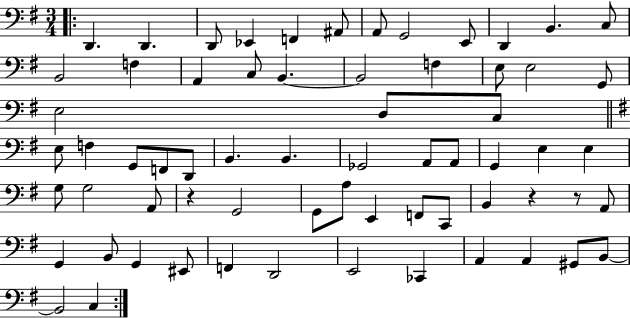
X:1
T:
M:3/4
L:1/8
K:G clef=bass
|: D,,3 D,,3 | D,, _E,,2 =F,,2 ^A,, | A,, G,,4 E,, | D,,2 B,,3 C, |
B,,4 =F,2 | A,,2 C, B,,3- | B,,4 =F,2 | E, E,4 G,, |
E,4 D, C, ||
K:Em clef=bass
E, =F,2 G,, =F,, D,, | B,,3 B,,3 | _G,,4 A,, A,, | G,,2 E,2 E,2 |
G, G,4 A,, | z2 G,,4 | G,, A, E,,2 =F,, C,, | B,,2 z2 z A,, |
G,,2 B,, G,,2 ^E,, | =F,,2 D,,4 | E,,4 _C,,2 | A,,2 A,,2 ^G,, B,,- |
B,,4 C,2 :|